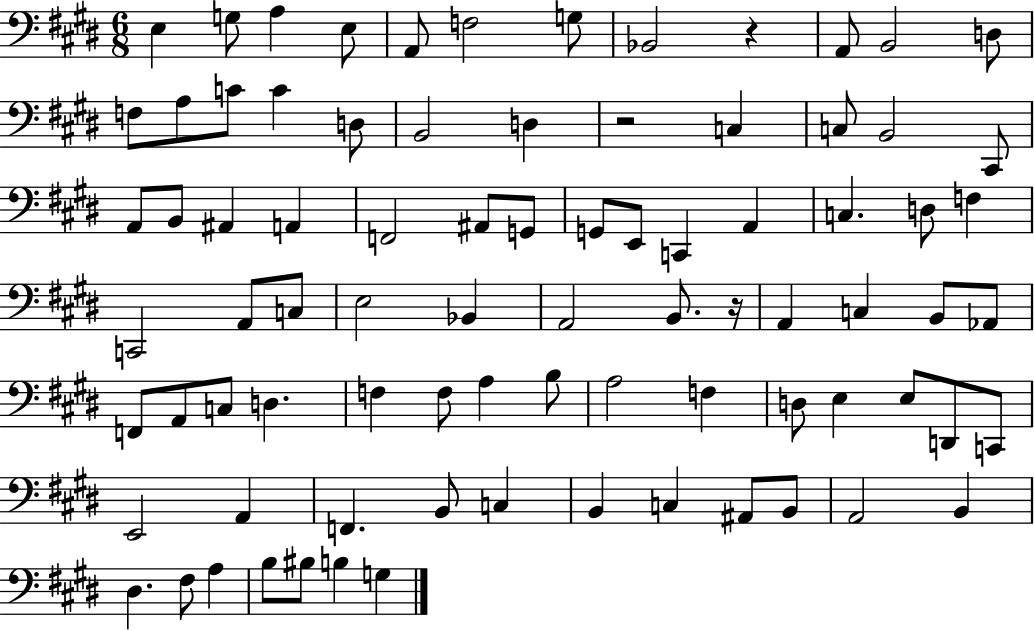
X:1
T:
M:6/8
L:1/8
K:E clef=bass
E,2 =G, A,2 E, | A,, =F,4 =G, | _B,,4 z2 | A,, B,,4 =D, |
=F, A, =C =C2 =D, | B,,4 =D,2 | z4 =C,2 | =C, B,,4 ^C,, |
A,, B,, ^A,,2 =A,,2 | =F,,4 ^A,, =G,, | =G,, E,, =C,,2 A,,2 | =C,3 =D, =F,2 |
=C,,4 A,, =C, | E,4 _B,,2 | A,,4 B,,3/2 z/2 | A,,2 =C,2 B,, _A,, |
=F,, A,, =C, =D,3 | =F,2 =F, A,2 B, | A,4 =F,2 | =D, E,2 E, =D,, =C,, |
E,,4 A,,2 | =F,,3 B,, =C,2 | B,,2 =C,2 ^A,, B,, | A,,4 B,,2 |
D,3 F, A,2 | B, ^B, =B,2 =G,2 |]